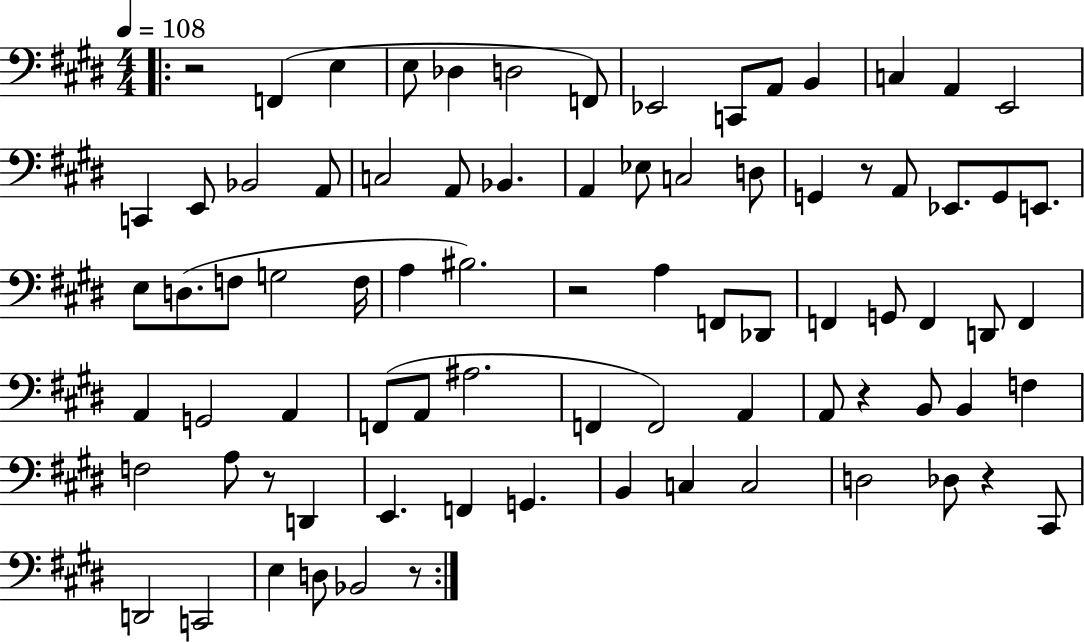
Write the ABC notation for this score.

X:1
T:
M:4/4
L:1/8
Q:1/4=108
K:E clef=bass
|: z4 (=F,,2 E,2 | E, _D,2 =D,4 =F,,) | _E,,4 =C,, A,, B,,2 | =C,2 A,,2 E,,4 |
=C,,2 E,, _B,,4 A,, | =C,4 A,, _B,,3 | A,,2 _E, =C,4 =D, | =G,,2 z A,, _E,,3/2 =G,, =E,,3/2 |
E, (=D,3/2 =F, =G,4 =F,/2 | A,2 ^B,6) | z4 A,2 =F,, _D,, | =F,,2 =G,, =F,,2 =D,, =F,,2 |
A,,2 =G,,4 A,,2 | (=F,, A,, ^A,6 | =F,,2 =F,,4) A,,2 | A,, z2 B,, B,,2 =F,2 |
=F,4 A, z =D,,2 | E,,3 =F,,2 =G,,3 | B,,2 =C,2 =C,4 | =D,4 _D, z2 C,, |
=D,,4 =C,,4 | E,2 =D, _B,,4 z :|